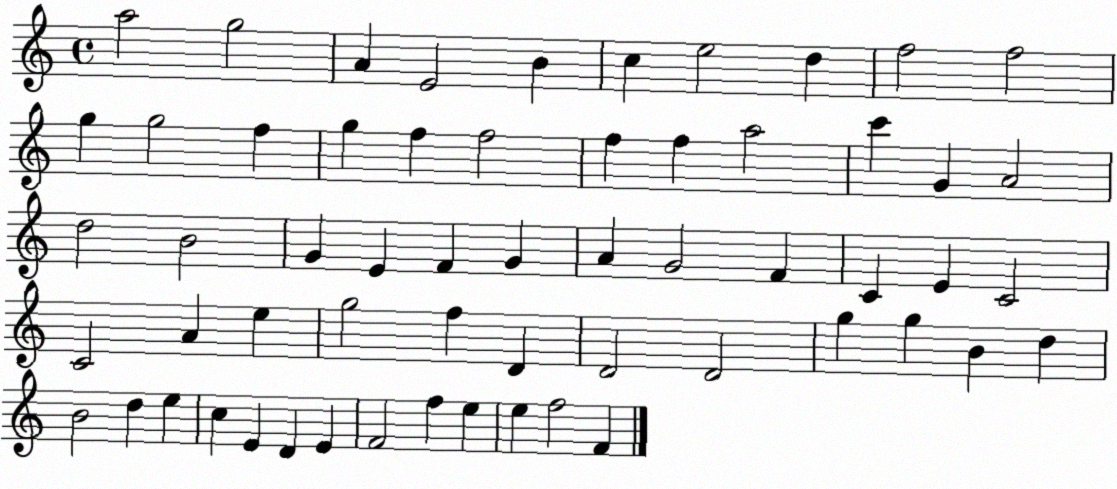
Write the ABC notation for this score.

X:1
T:
M:C
L:1/8
K:C
a4 g4 | A2 E4 B2 | c2 e4 d2 | f4 f4 |
g2 g4 f2 | g2 f2 f4 | f2 f2 a4 | c'2 G2 A4 |
d4 B4 | G2 E2 F2 G2 | A2 G4 F2 | C2 E2 C4 |
C4 A2 e2 | g4 f2 D2 | D4 D4 | g2 g2 B2 d2 |
B4 d2 e2 | c2 E2 D2 E2 | F4 f2 e2 | e2 f4 F2 |]